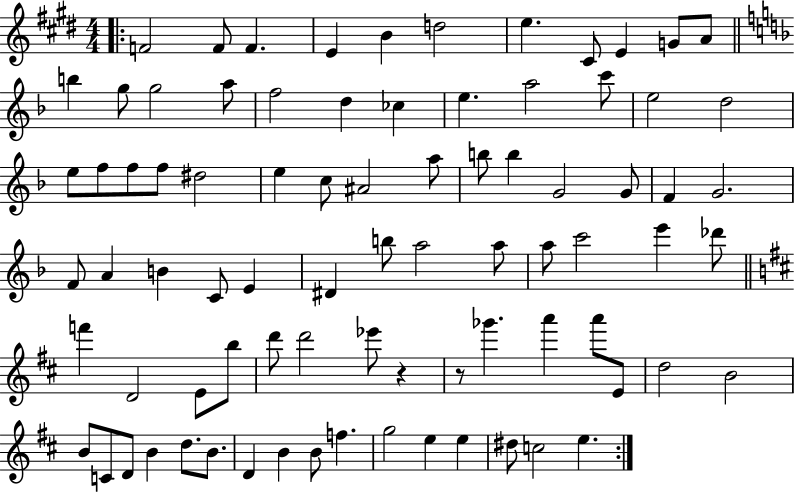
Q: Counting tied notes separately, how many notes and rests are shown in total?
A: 82